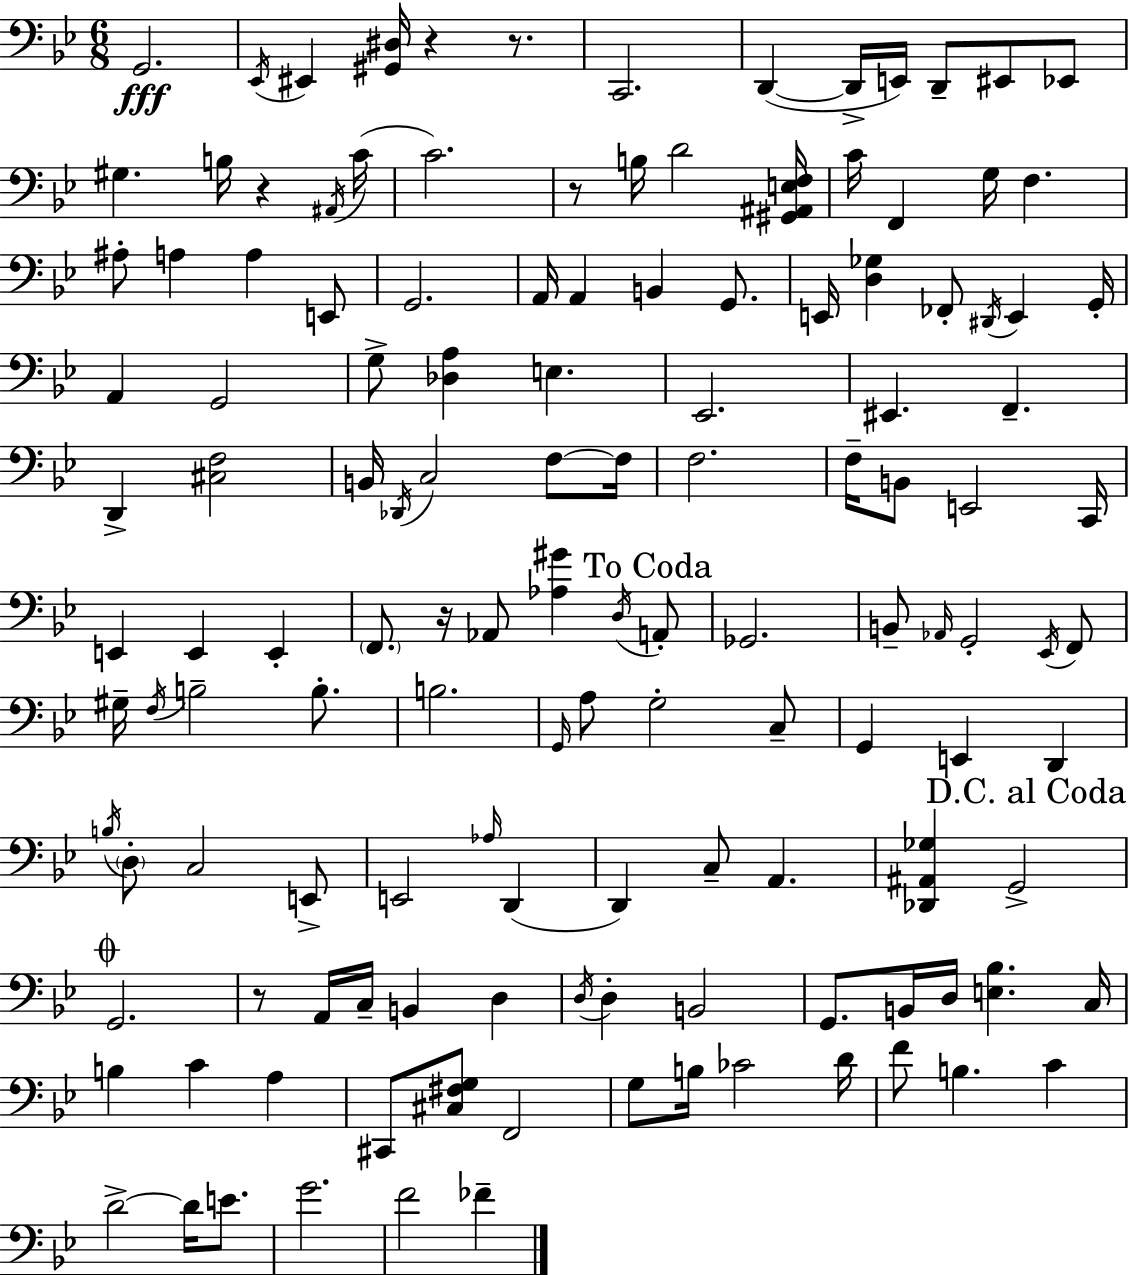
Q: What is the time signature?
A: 6/8